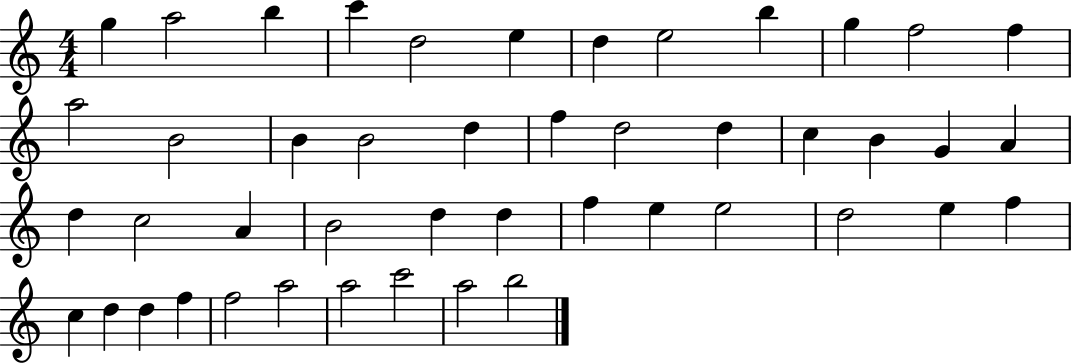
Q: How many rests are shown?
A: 0